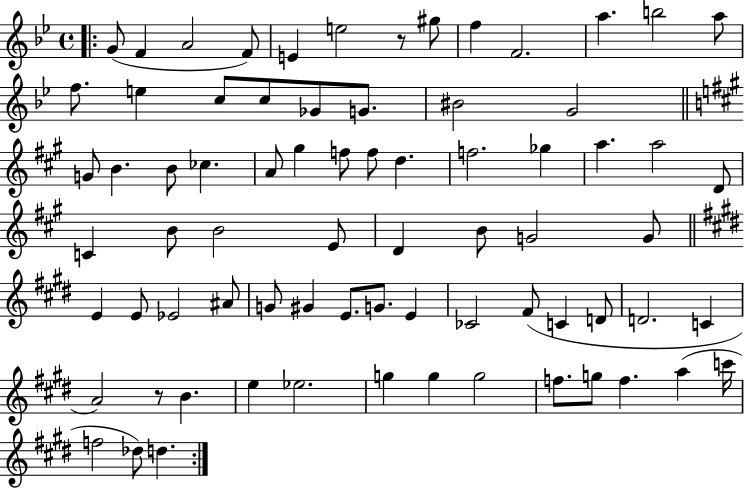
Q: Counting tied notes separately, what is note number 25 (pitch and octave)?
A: A4